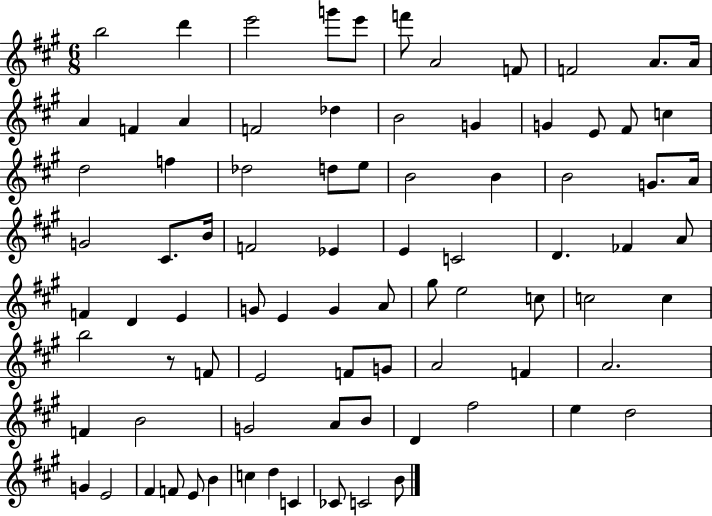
{
  \clef treble
  \numericTimeSignature
  \time 6/8
  \key a \major
  b''2 d'''4 | e'''2 g'''8 e'''8 | f'''8 a'2 f'8 | f'2 a'8. a'16 | \break a'4 f'4 a'4 | f'2 des''4 | b'2 g'4 | g'4 e'8 fis'8 c''4 | \break d''2 f''4 | des''2 d''8 e''8 | b'2 b'4 | b'2 g'8. a'16 | \break g'2 cis'8. b'16 | f'2 ees'4 | e'4 c'2 | d'4. fes'4 a'8 | \break f'4 d'4 e'4 | g'8 e'4 g'4 a'8 | gis''8 e''2 c''8 | c''2 c''4 | \break b''2 r8 f'8 | e'2 f'8 g'8 | a'2 f'4 | a'2. | \break f'4 b'2 | g'2 a'8 b'8 | d'4 fis''2 | e''4 d''2 | \break g'4 e'2 | fis'4 f'8 e'8 b'4 | c''4 d''4 c'4 | ces'8 c'2 b'8 | \break \bar "|."
}